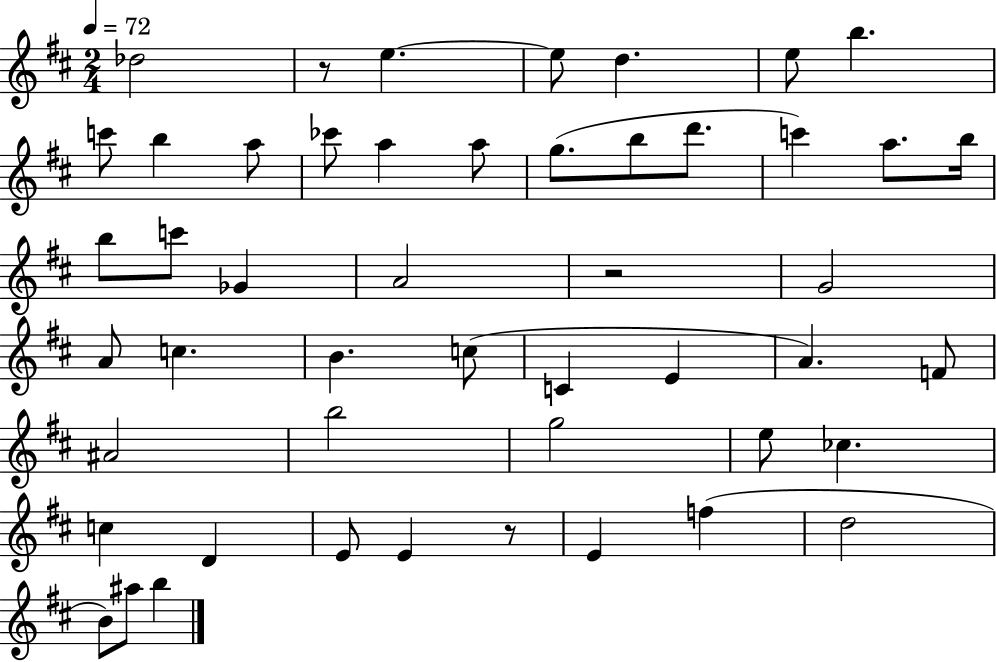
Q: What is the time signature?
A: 2/4